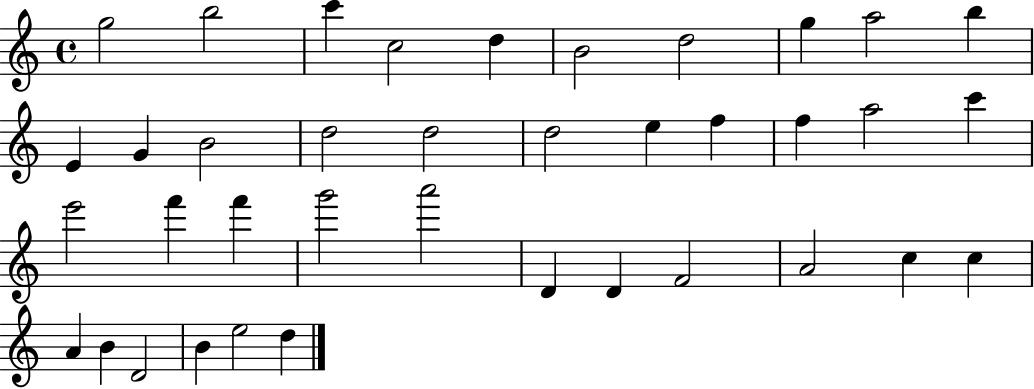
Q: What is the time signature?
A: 4/4